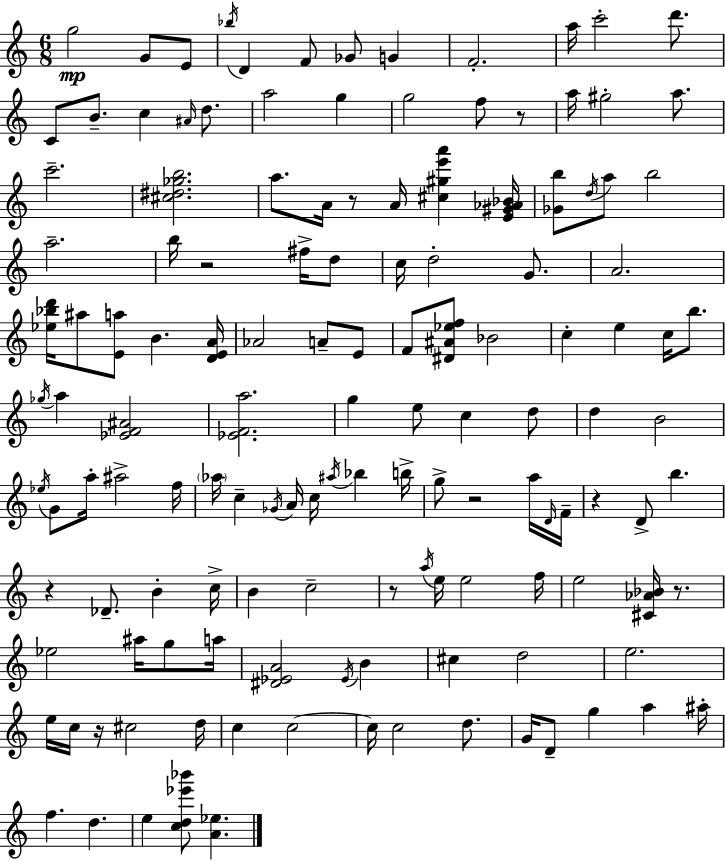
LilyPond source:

{
  \clef treble
  \numericTimeSignature
  \time 6/8
  \key a \minor
  g''2\mp g'8 e'8 | \acciaccatura { bes''16 } d'4 f'8 ges'8 g'4 | f'2.-. | a''16 c'''2-. d'''8. | \break c'8 b'8.-- c''4 \grace { ais'16 } d''8. | a''2 g''4 | g''2 f''8 r8 | a''16 gis''2-. a''8. | \break c'''2.-- | <cis'' dis'' ges'' b''>2. | a''8. a'16 r8 a'16 <cis'' gis'' e''' a'''>4 <e' gis' aes' bes'>16 | <ges' b''>8 \acciaccatura { d''16 } a''8 b''2 | \break a''2.-- | b''16 r2 fis''16-> d''8 | c''16 d''2-. g'8. | a'2. | \break <ees'' bes'' d'''>16 ais''8 <e' a''>8 b'4. <d' e' a'>16 | aes'2 a'8-- e'8 | f'8 <dis' ais' ees'' f''>8 bes'2 | c''4-. e''4 c''16 b''8. | \break \acciaccatura { ges''16 } a''4 <ees' f' ais'>2 | <ees' f' a''>2. | g''4 e''8 c''4 d''8 | d''4 b'2 | \break \acciaccatura { ees''16 } g'8 a''16-. ais''2-> f''16 | \parenthesize aes''16 c''4-- \acciaccatura { ges'16 } a'16 c''16 \acciaccatura { ais''16 } bes''4 b''16-> | g''8-> r2 a''16 \grace { d'16 } f'16-- | r4 d'8-> b''4. | \break r4 des'8.-- b'4-. c''16-> | b'4 c''2-- | r8 \acciaccatura { a''16 } e''16 e''2 f''16 | e''2 <cis' aes' bes'>16 r8. | \break ees''2 ais''16 g''8 a''16 | <dis' ees' a'>2 \acciaccatura { ees'16 } b'4 | cis''4 d''2 | e''2. | \break e''16 c''16 r16 cis''2 d''16 | c''4 c''2~ | c''16 c''2 d''8. | g'16 d'8-- g''4 a''4 ais''16-. | \break f''4. d''4. | e''4 <c'' d'' ees''' bes'''>8 <a' ees''>4. | \bar "|."
}